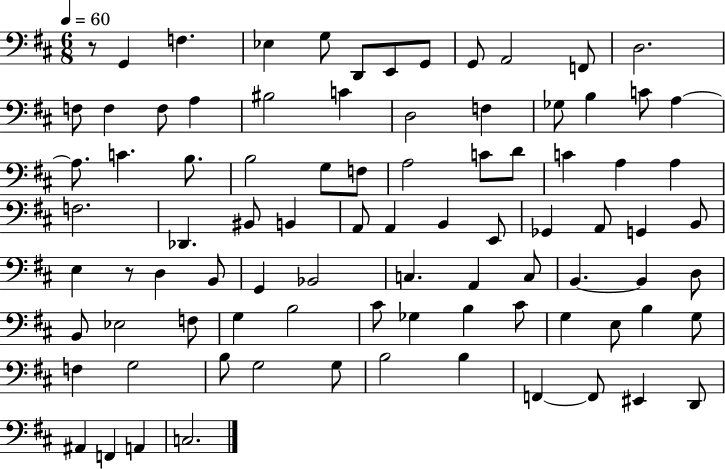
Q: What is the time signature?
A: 6/8